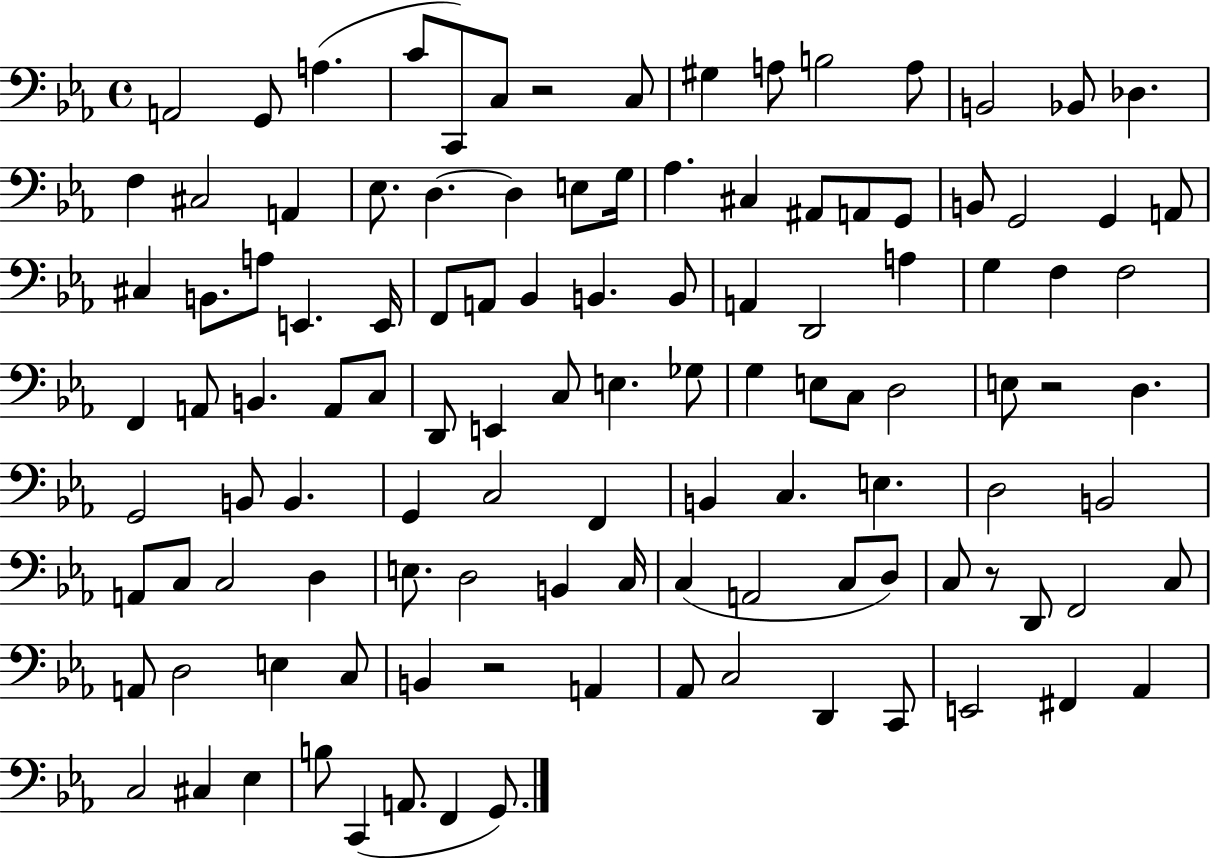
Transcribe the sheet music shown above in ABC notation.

X:1
T:
M:C
L:1/8
K:Eb clef=bass
=A,,4 G,, (=A,3 | C C,,) C, z4 C, | ^G,2 =A, =B,4 =A, | =B,,4 _B,, _D,3 |
F,2 ^C,4 =A,,2 | E,3/2 D,3- D,2 =E, G,/2 | A,3 ^C,2 ^A,, =A,, G,, | =B,, G,,4 G,,2 =A,, |
^C,2 =B,,3/2 =A, =E,,3 =E,,/2 | F,, =A,, B,,2 =B,,3 =B,, | =A,,2 D,,4 =A,2 | G,2 F,2 F,4 |
F,,2 =A,, =B,,3 =A,, C, | D,, =E,,2 C, =E,3 _G, | G,2 =E, C, D,4 | =E, z4 D,3 |
G,,4 =B,, =B,,3 | G,,2 C,4 F,,2 | =B,,2 C,3 =E,3 | D,4 =B,,4 |
=A,, C, C,4 D,2 | =E,3/2 D,4 =B,,2 C,/2 | (C,2 =A,,4 C, D,) | C, z D,, F,,4 C, |
=A,, D,4 =E,2 C, | =B,,2 z4 =A,,2 | A,, C,4 D,,2 C,, | =E,,4 ^F,,2 A,,2 |
C,4 ^C,2 E,2 | =B, (C,,2 =A,,3/2 F,,2 G,,3/2) |]